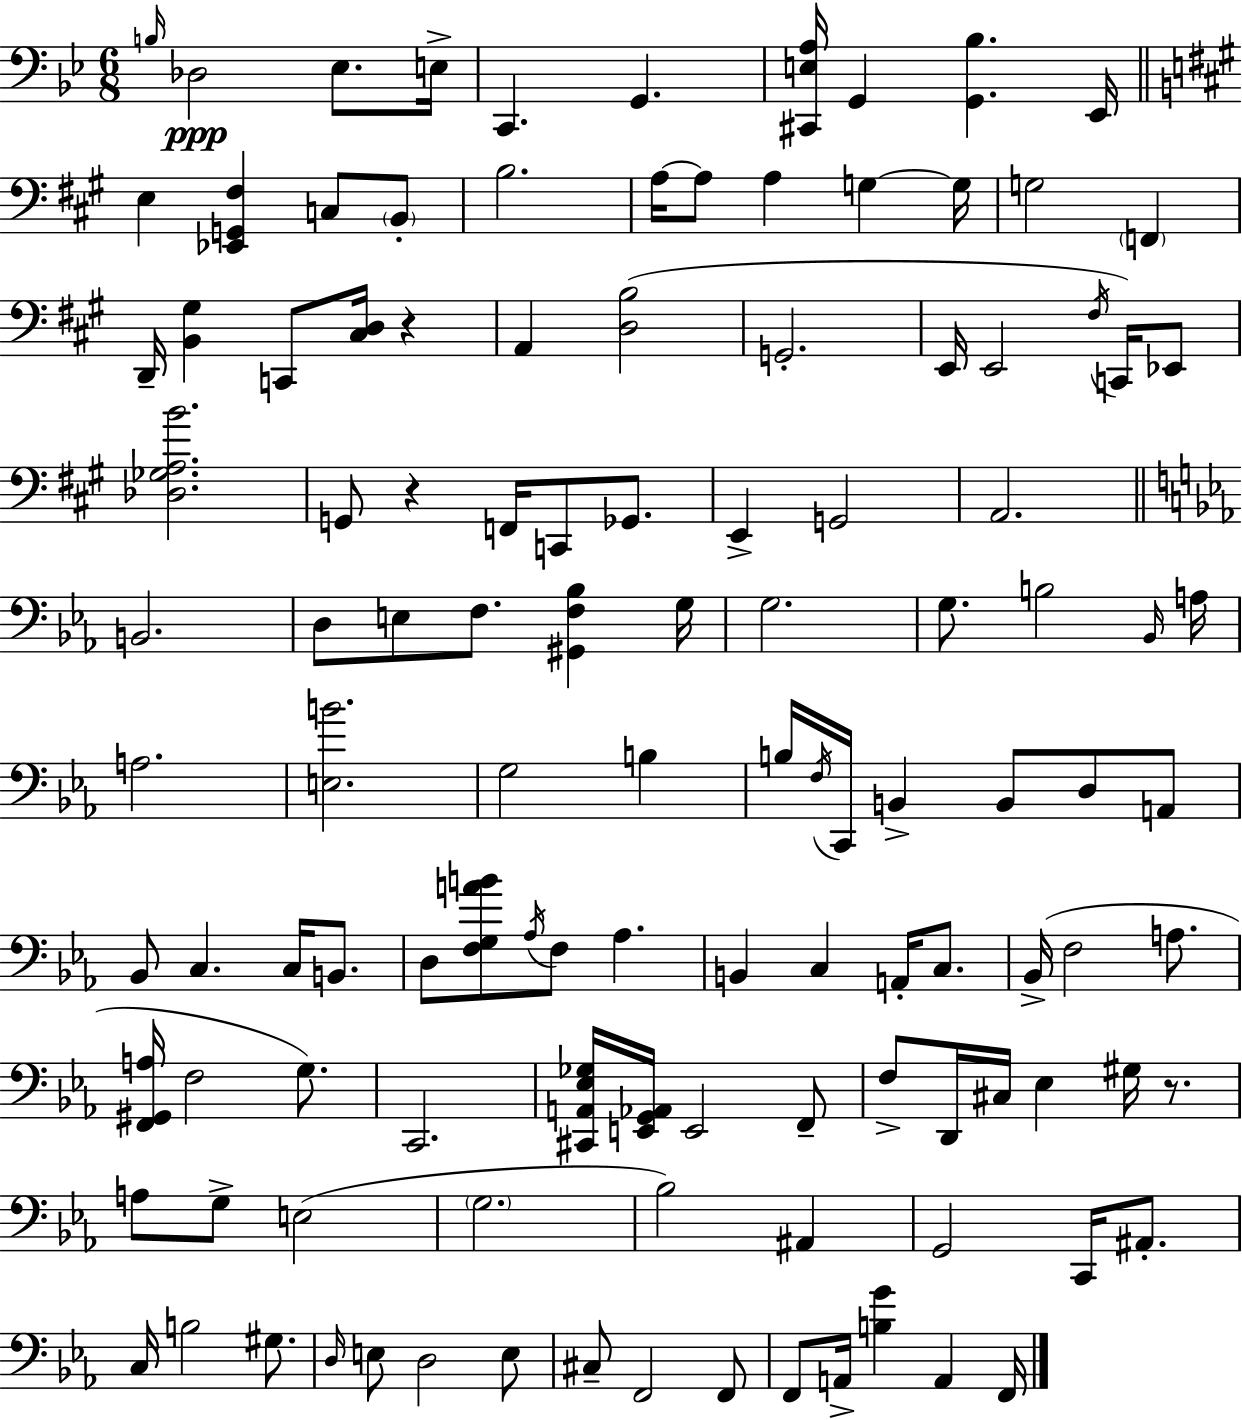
X:1
T:
M:6/8
L:1/8
K:Bb clef=bass
{=B,/2} !ppp!_D,4 E,3/2 !accent!=E,/2 | C,,3 G,,3 | [^C,,=E,A,]/2 G,,2 [G,,B,]3 _E,,/2 ||
K:A clef=bass
E,2 [_E,,=G,,F,]2 =C, .B,, | B,6 | A,/2- A, A,2 =G,2- =G,/2 | =G,4 =F,,2 |
!tenuto!D,,/2 [B,,G,]2 =C,, [^C,D,]/2 z2 | A,,2 ([D,B,]4 | .=G,,6 | E,,/2 E,,4 {/F,/2} =C,,/2) _E,, |
[_D,_G,A,B]6 | =G,, z2 =F,,/2 =C,, _G,,3/2 | !accent!E,,2 =G,,4 | A,,6 ||
K:Eb clef=bass
=B,,6 | D, =E, F,3/2 [^G,,F,B,]2 =G,/2 | G,6 | G,3/2 =B,4 {_B,,/2} =A,/2 |
=A,6 | [=E,=B]6 | G,4 =B,2 | =B,/2 {/F,/2} C,,/2 !accent!=B,,2 =B,, D, =A,, |
B,, C,3 C,/2 =B,,3/2 | D, [F,G,=A=B] {/_A,/2} F, _A,3 | =B,,2 C,2 .=A,,/2 C,3/2 | (!accent!B,,/2 F,4 =A,3/2 |
[F,,^G,,=A,]/2 F,4 =G,3/2) | C,,6 | [^C,,=A,,E,_G,]/2 [=E,,=G,,_A,,]/2 =E,,4 !tenuto!F,, | !accent!F, D,,/2 ^C,/2 E,2 ^G,/2 z3/2 |
=A, !accent!G, (=E,4 | G,6 | B,4) ^A,,2 | G,,4 C,,/2 .^A,,3/2 |
C,/2 =B,4 ^G,3/2 | {D,/2} =E, D,4 =E, | !tenuto!^C, F,,4 F,, | F,, !accent!=A,,/2 [=B,G]2 =A,,2 F,,/2 |]